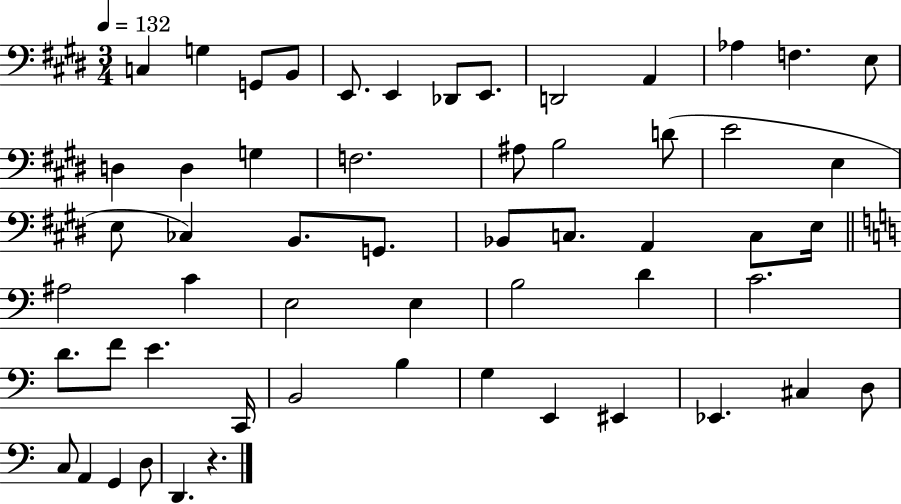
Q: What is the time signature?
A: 3/4